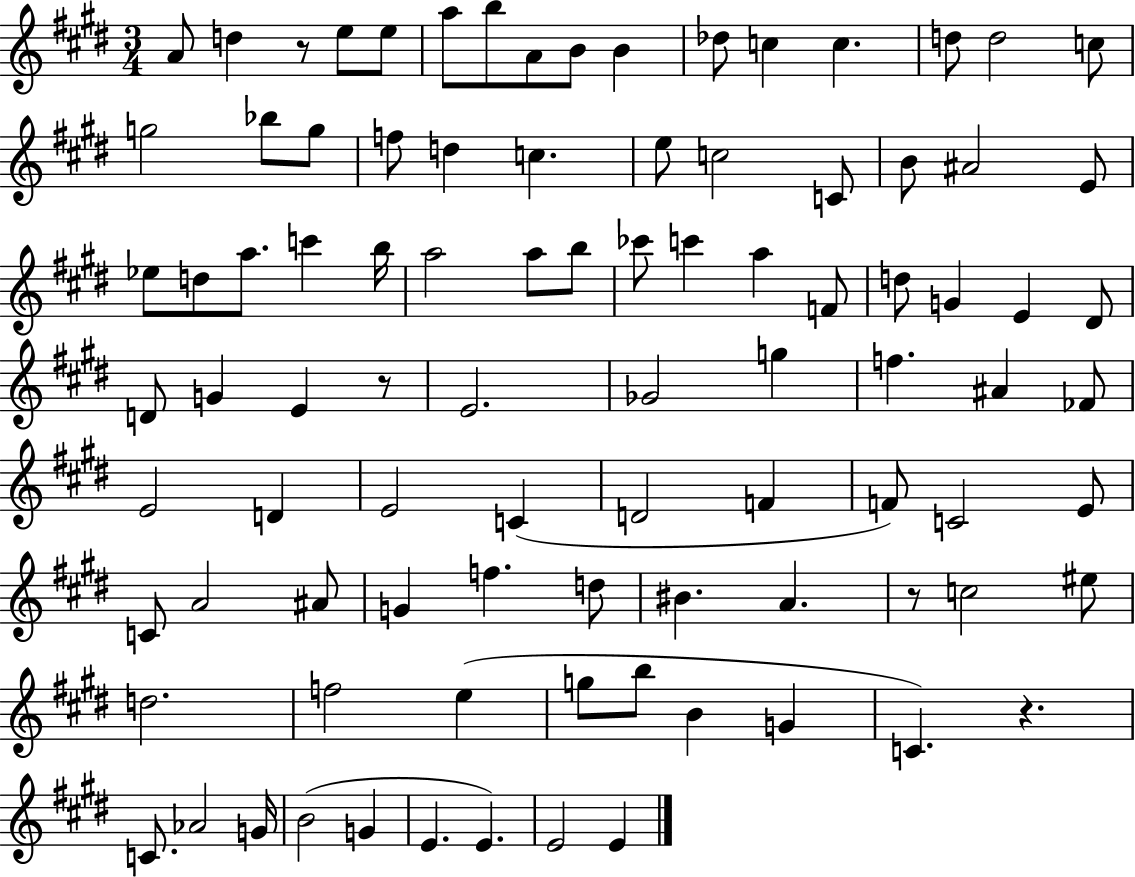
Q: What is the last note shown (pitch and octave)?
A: E4